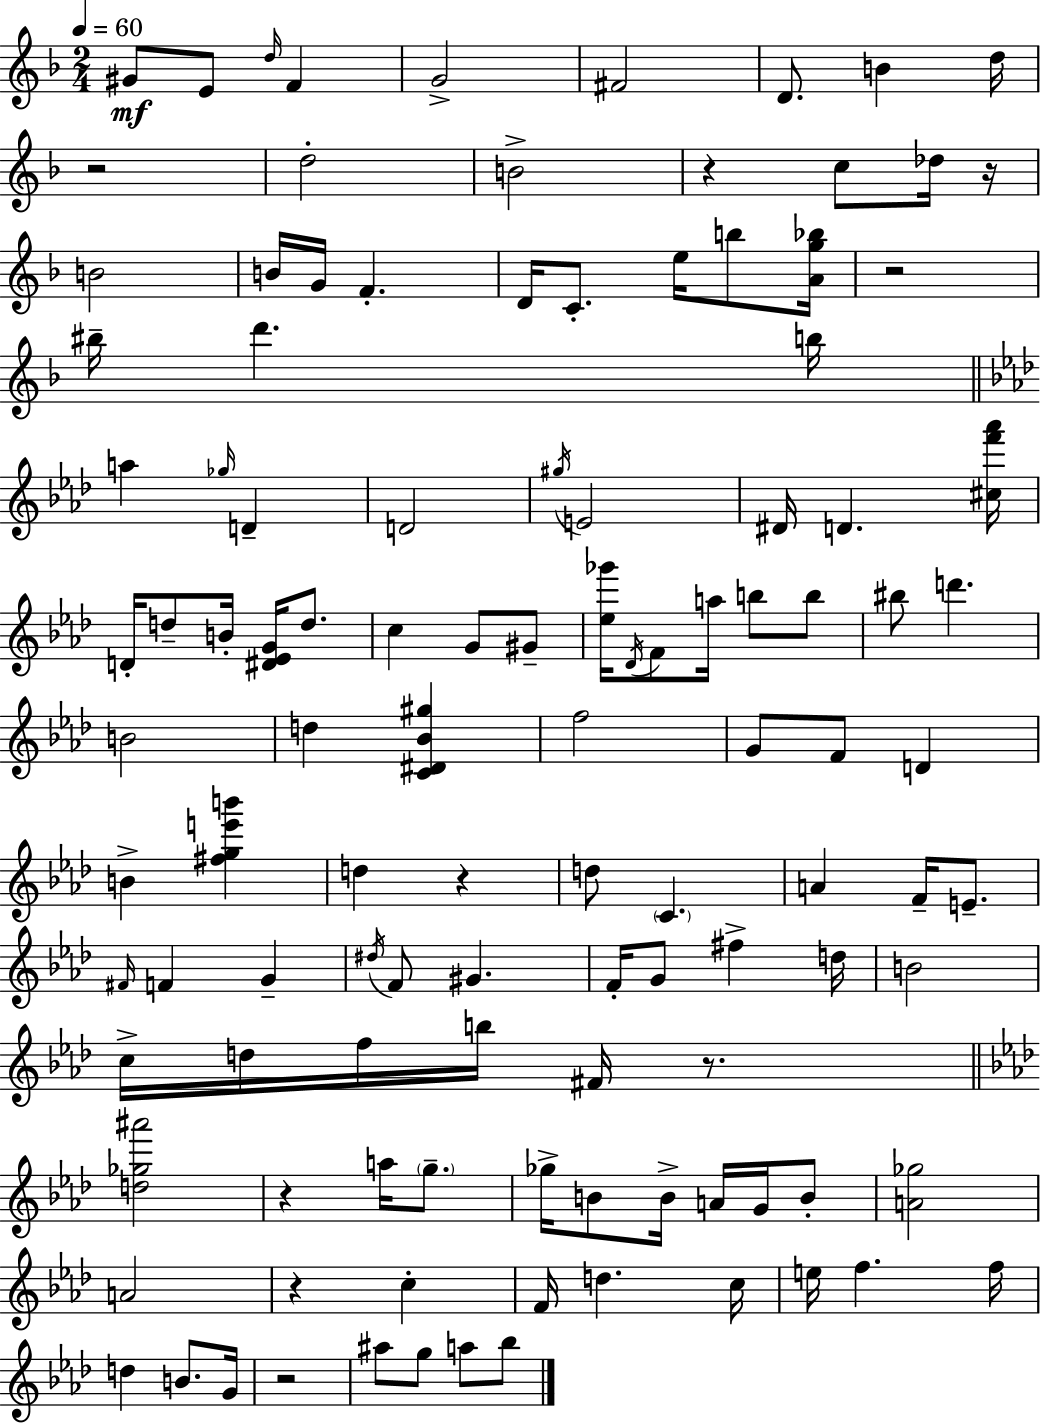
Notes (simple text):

G#4/e E4/e {D5/s} F4/q G4/h F#4/h D4/e. B4/q D5/s R/h D5/h B4/h R/q C5/e Db5/s R/s B4/h B4/s G4/s F4/q. D4/s C4/e. E5/s B5/e [A4,G5,Bb5]/s R/h B#5/s D6/q. B5/s A5/q {Gb5/s} D4/q D4/h {G#5/s} E4/h D#4/s D4/q. [C#5,F6,Ab6]/s D4/s D5/e B4/s [D#4,Eb4,G4]/s D5/e. C5/q G4/e G#4/e [Eb5,Gb6]/s {Db4/s} F4/e A5/s B5/e B5/e B#5/e D6/q. B4/h D5/q [C4,D#4,Bb4,G#5]/q F5/h G4/e F4/e D4/q B4/q [F#5,G5,E6,B6]/q D5/q R/q D5/e C4/q. A4/q F4/s E4/e. {F#4/s} F4/q G4/q {D#5/s} F4/e G#4/q. F4/s G4/e F#5/q D5/s B4/h C5/s D5/s F5/s B5/s F#4/s R/e. [D5,Gb5,A#6]/h R/q A5/s G5/e. Gb5/s B4/e B4/s A4/s G4/s B4/e [A4,Gb5]/h A4/h R/q C5/q F4/s D5/q. C5/s E5/s F5/q. F5/s D5/q B4/e. G4/s R/h A#5/e G5/e A5/e Bb5/e